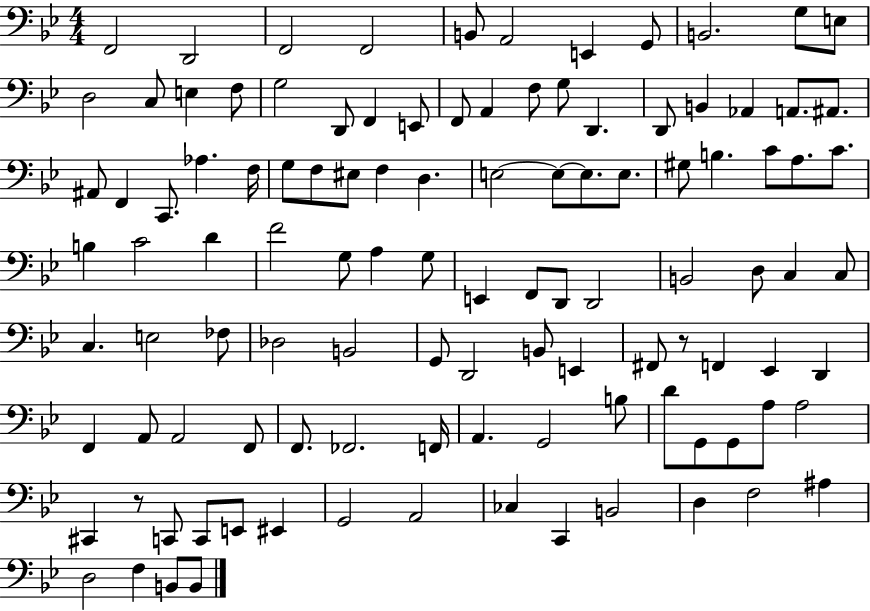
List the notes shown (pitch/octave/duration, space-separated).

F2/h D2/h F2/h F2/h B2/e A2/h E2/q G2/e B2/h. G3/e E3/e D3/h C3/e E3/q F3/e G3/h D2/e F2/q E2/e F2/e A2/q F3/e G3/e D2/q. D2/e B2/q Ab2/q A2/e. A#2/e. A#2/e F2/q C2/e. Ab3/q. F3/s G3/e F3/e E#3/e F3/q D3/q. E3/h E3/e E3/e. E3/e. G#3/e B3/q. C4/e A3/e. C4/e. B3/q C4/h D4/q F4/h G3/e A3/q G3/e E2/q F2/e D2/e D2/h B2/h D3/e C3/q C3/e C3/q. E3/h Fb3/e Db3/h B2/h G2/e D2/h B2/e E2/q F#2/e R/e F2/q Eb2/q D2/q F2/q A2/e A2/h F2/e F2/e. Fb2/h. F2/s A2/q. G2/h B3/e D4/e G2/e G2/e A3/e A3/h C#2/q R/e C2/e C2/e E2/e E#2/q G2/h A2/h Cb3/q C2/q B2/h D3/q F3/h A#3/q D3/h F3/q B2/e B2/e